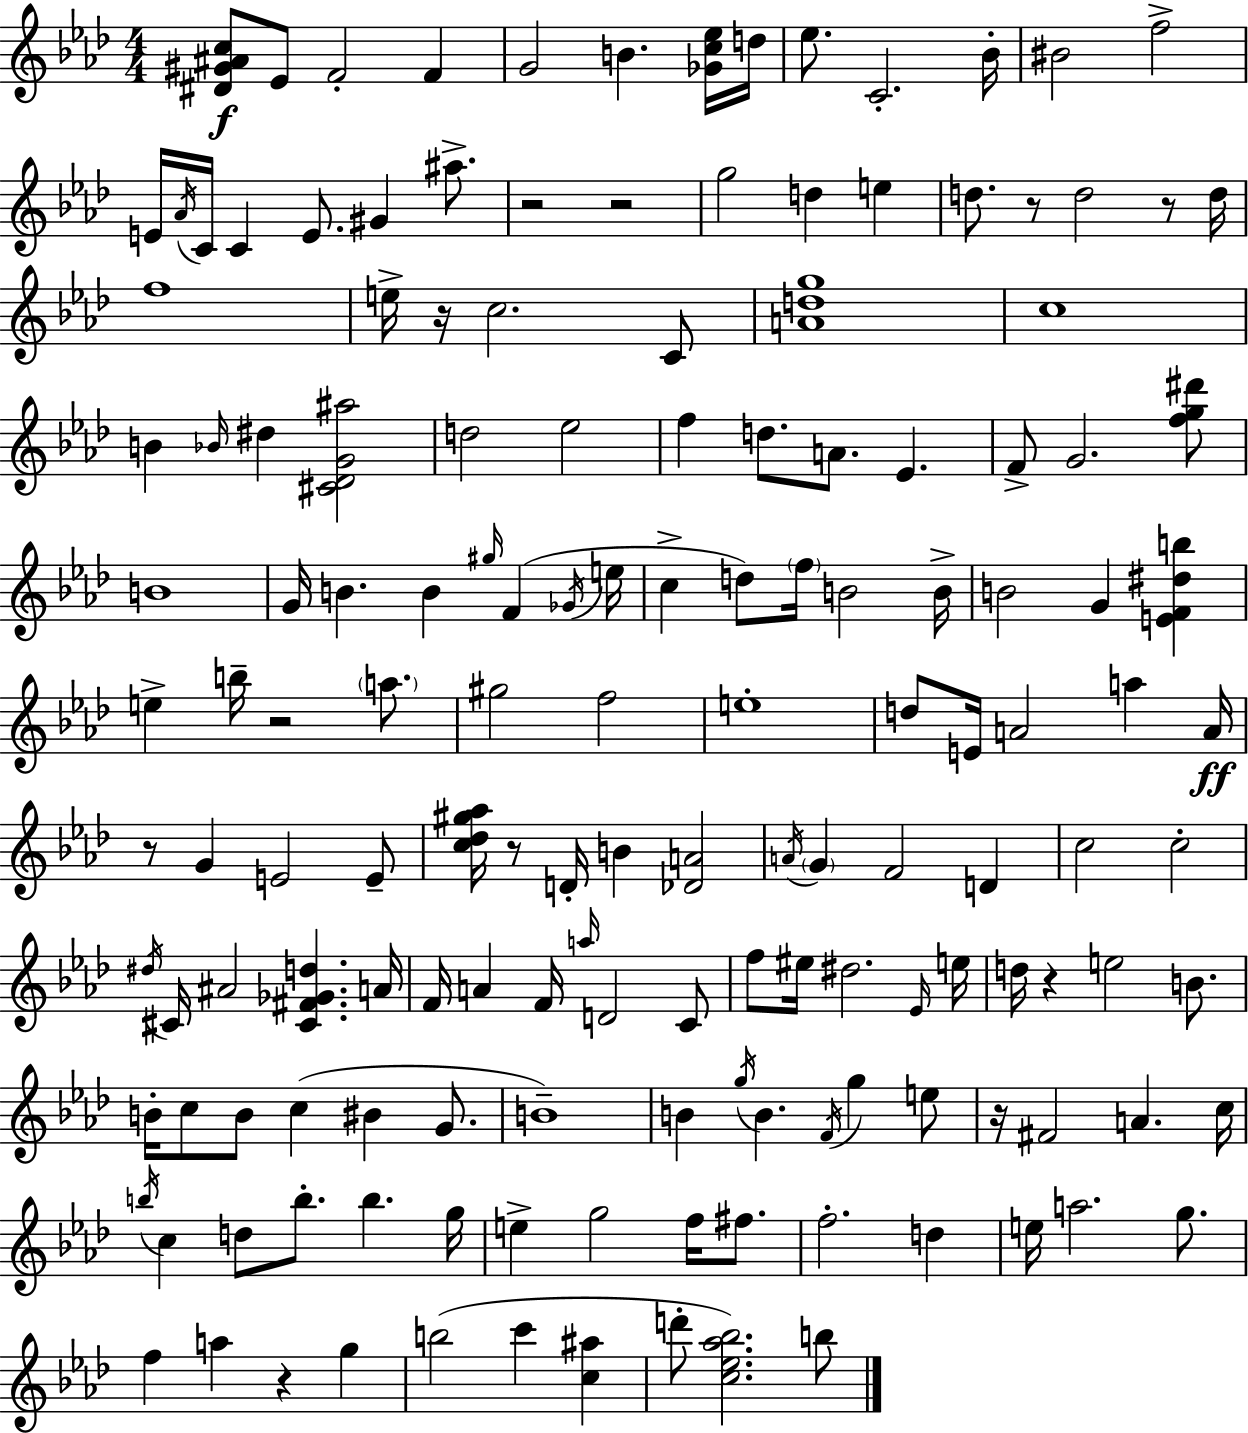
[D#4,G#4,A#4,C5]/e Eb4/e F4/h F4/q G4/h B4/q. [Gb4,C5,Eb5]/s D5/s Eb5/e. C4/h. Bb4/s B#4/h F5/h E4/s {Ab4/s} C4/s C4/q E4/e. G#4/q A#5/e. R/h R/h G5/h D5/q E5/q D5/e. R/e D5/h R/e D5/s F5/w E5/s R/s C5/h. C4/e [A4,D5,G5]/w C5/w B4/q {Bb4/s} D#5/q [C#4,Db4,G4,A#5]/h D5/h Eb5/h F5/q D5/e. A4/e. Eb4/q. F4/e G4/h. [F5,G5,D#6]/e B4/w G4/s B4/q. B4/q {G#5/s} F4/q {Gb4/s} E5/s C5/q D5/e F5/s B4/h B4/s B4/h G4/q [E4,F4,D#5,B5]/q E5/q B5/s R/h A5/e. G#5/h F5/h E5/w D5/e E4/s A4/h A5/q A4/s R/e G4/q E4/h E4/e [C5,Db5,G#5,Ab5]/s R/e D4/s B4/q [Db4,A4]/h {A4/s} G4/q F4/h D4/q C5/h C5/h {D#5/s} C#4/s A#4/h [C#4,F#4,Gb4,D5]/q. A4/s F4/s A4/q F4/s {A5/s} D4/h C4/e F5/e E#5/s D#5/h. {Eb4/s} E5/s D5/s R/q E5/h B4/e. B4/s C5/e B4/e C5/q B#4/q G4/e. B4/w B4/q {G5/s} B4/q. {F4/s} G5/q E5/e R/s F#4/h A4/q. C5/s {B5/s} C5/q D5/e B5/e. B5/q. G5/s E5/q G5/h F5/s F#5/e. F5/h. D5/q E5/s A5/h. G5/e. F5/q A5/q R/q G5/q B5/h C6/q [C5,A#5]/q D6/e [C5,Eb5,Ab5,Bb5]/h. B5/e